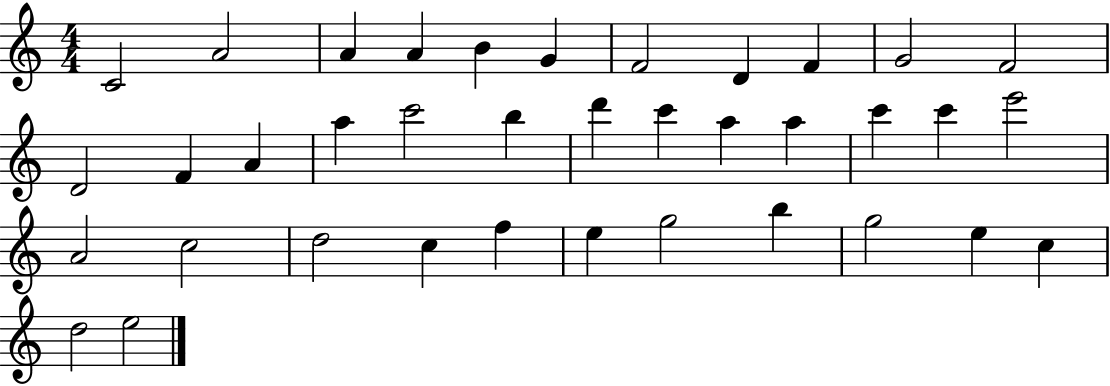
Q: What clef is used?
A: treble